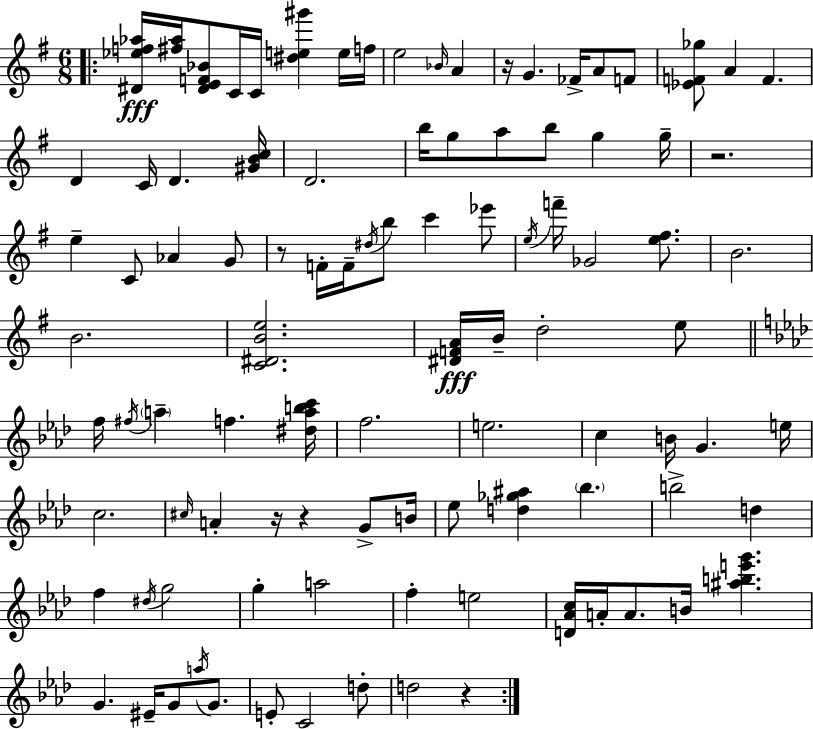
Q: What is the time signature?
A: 6/8